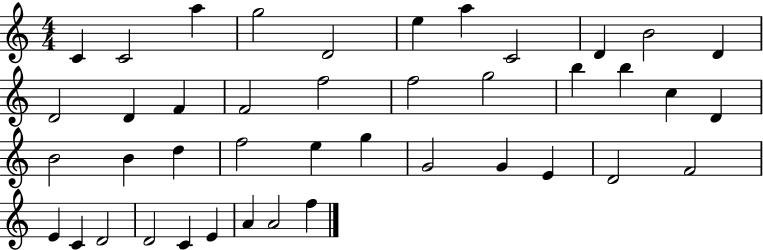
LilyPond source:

{
  \clef treble
  \numericTimeSignature
  \time 4/4
  \key c \major
  c'4 c'2 a''4 | g''2 d'2 | e''4 a''4 c'2 | d'4 b'2 d'4 | \break d'2 d'4 f'4 | f'2 f''2 | f''2 g''2 | b''4 b''4 c''4 d'4 | \break b'2 b'4 d''4 | f''2 e''4 g''4 | g'2 g'4 e'4 | d'2 f'2 | \break e'4 c'4 d'2 | d'2 c'4 e'4 | a'4 a'2 f''4 | \bar "|."
}